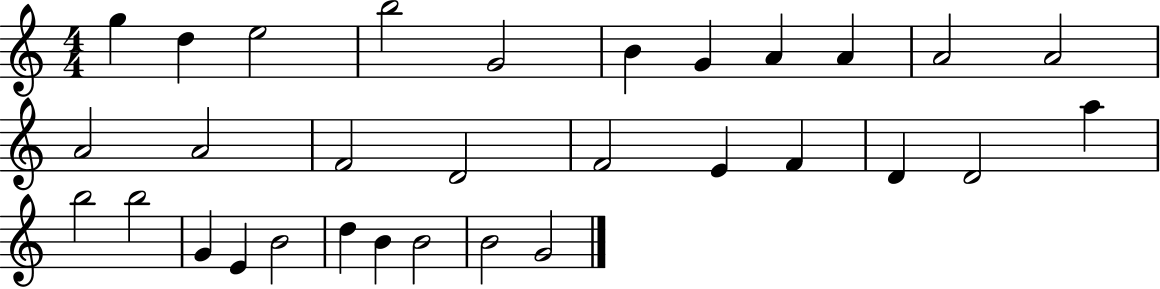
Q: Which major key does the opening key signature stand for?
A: C major